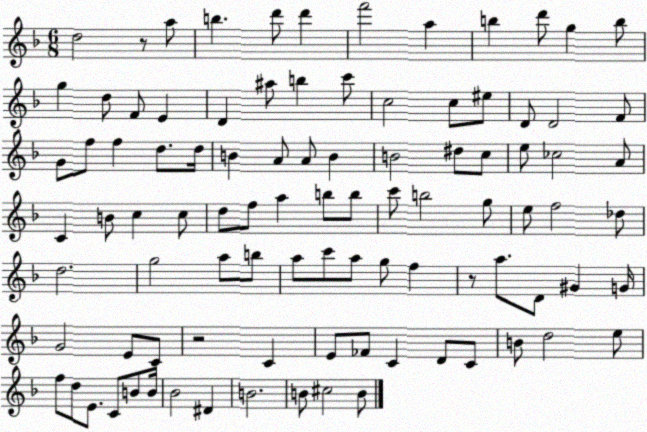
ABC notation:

X:1
T:
M:6/8
L:1/8
K:F
d4 z a | =b3 d' d'2 | f'4 a2 | =b2 d' g2 =b |
g2 d F E2 | D2 ^a =b2 c' | c4 c ^e | D D4 F |
G f f2 d3/2 d/2 | =B2 A A =B2 | =B4 ^d c | e _c4 A |
C2 =B c2 c | d f a2 =b =b | c' =b4 g | e f4 _d |
d6 | g4 a =b | a c' a g f2 | z a3/2 D ^G2 =G/2 |
G4 E C | z4 C2 | E _F C2 D C | =B d4 e |
f d E3/2 C =B =B/2 | B4 ^D2 | =B6 | =B ^c4 =B |]